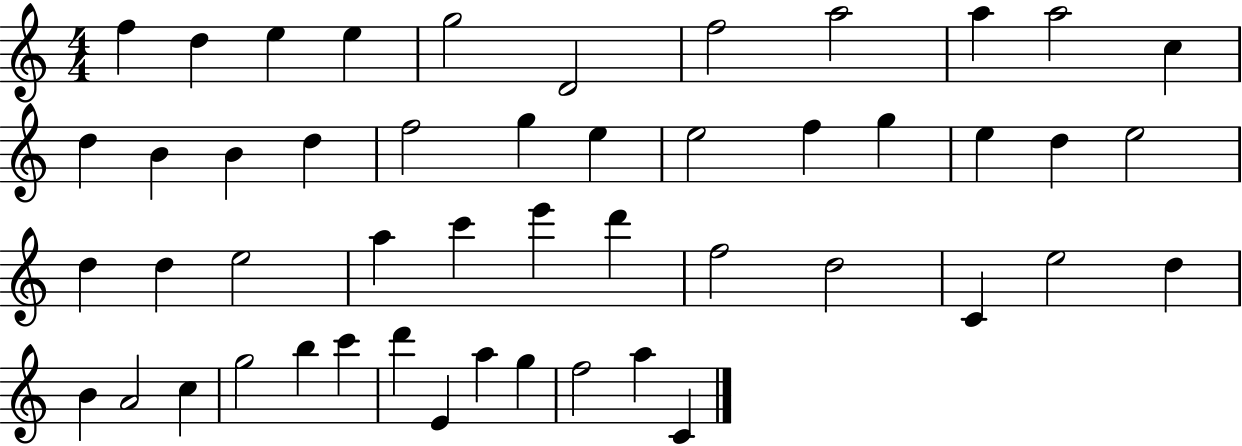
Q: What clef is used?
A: treble